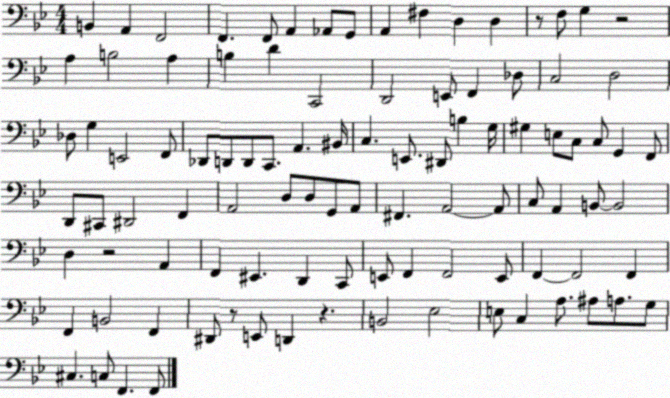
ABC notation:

X:1
T:
M:4/4
L:1/8
K:Bb clef=bass
=B,,2 A,,2 F,,4 | F,,3 F,, A,,2 _A,, G,, | A,,2 ^F,2 D,2 D,2 | z F, G,2 z4 |
A,2 =B,4 A,2 | =B,2 D2 C,,4 | D,,4 =E,, F,,2 _D, | C,4 D,4 |
_D, G,2 =E,,4 F,, | _D,, =D,, =D,, C,,3/2 A,,3 ^B,,/2 | C,3 =E,,3/2 ^D,, =B,2 G,/2 | ^G,2 =E, C, C, =G,,2 F,, |
D,, ^C,, ^D,,4 F,,2 | A,,4 D, D, G,, A,, | ^F,,3 A,,4- A,, | C, A,,2 =B,,- =B,,4 |
D,2 z4 A,,2 | F,,2 ^E,,3 D,,2 C,, | =E,, F,,2 F,,4 =E,, | F,,2- F,,4 F,,2 |
F,,2 =B,,4 F,,2 | ^D,, z =E,, =D,,2 z3 | =B,,4 E,4 | =E, C,2 A,3/2 ^A, =A,3/2 G, |
^C,3 =C, F,,3 F,, |]